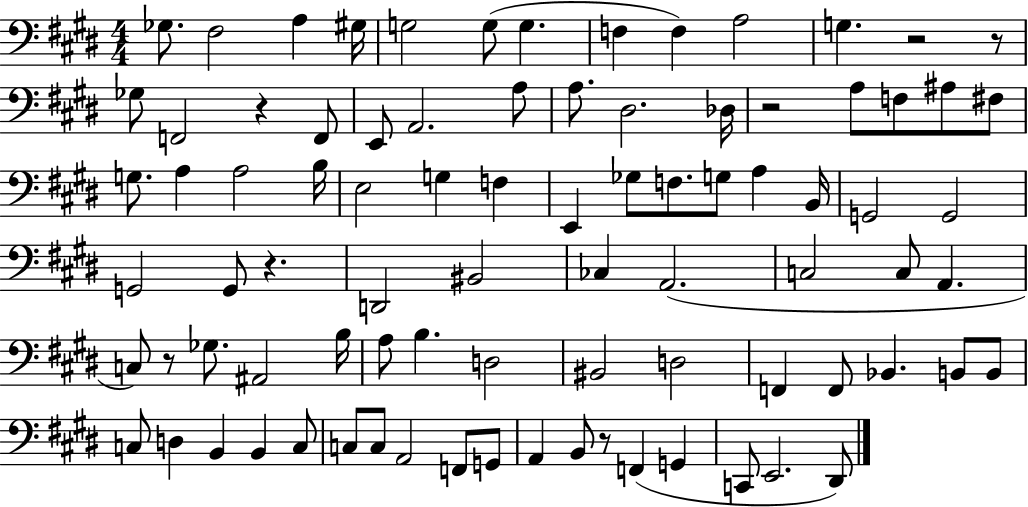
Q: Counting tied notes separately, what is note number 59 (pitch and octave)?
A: F2